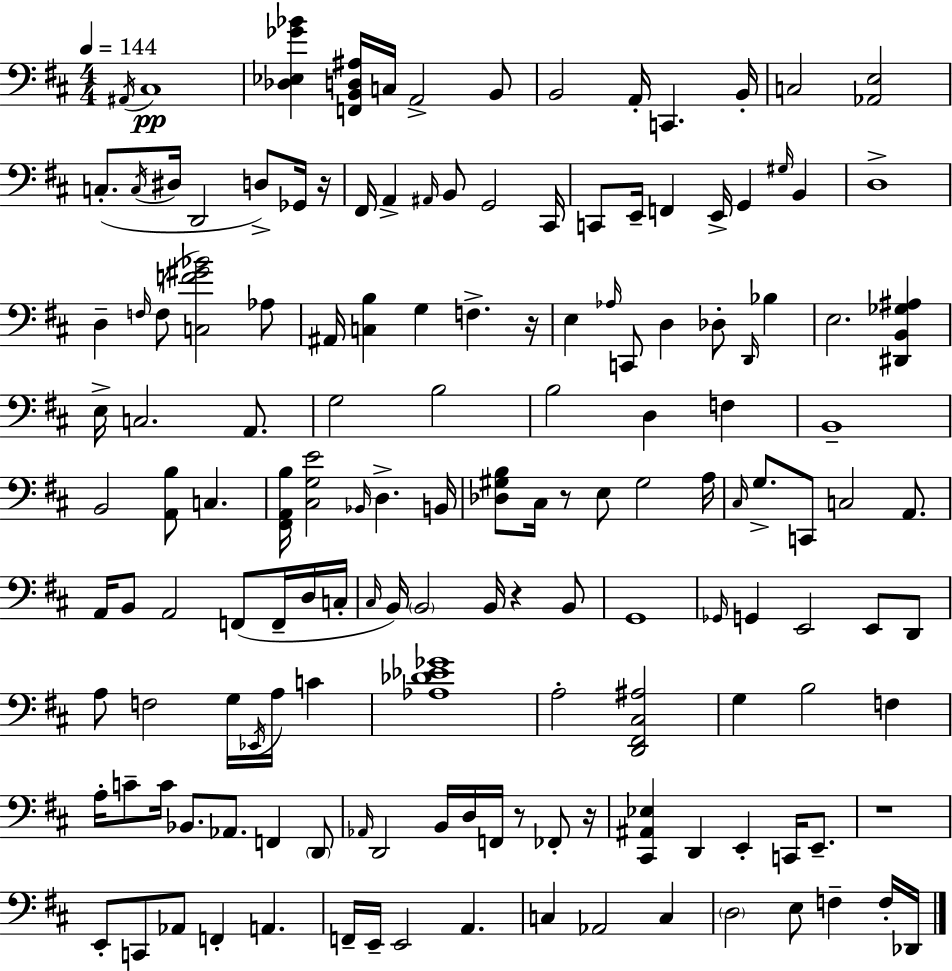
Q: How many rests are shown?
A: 7